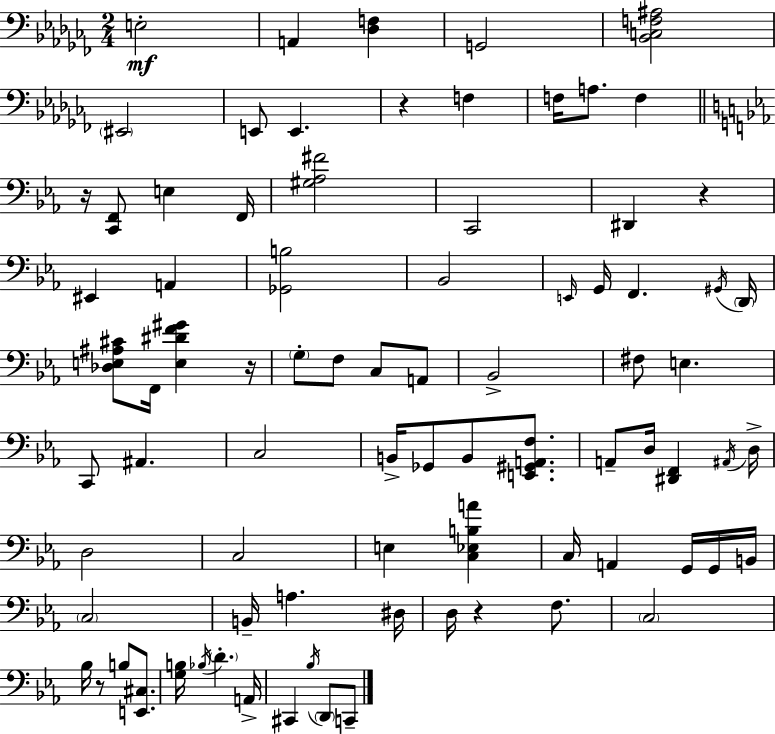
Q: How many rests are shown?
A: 6